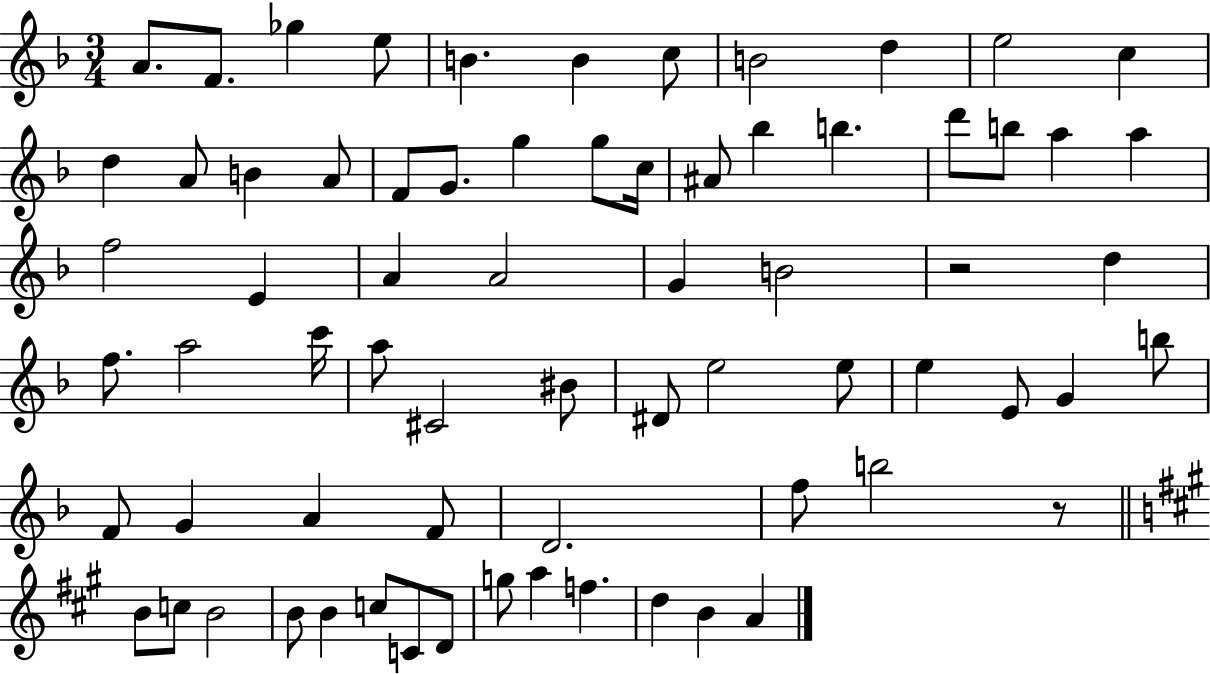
{
  \clef treble
  \numericTimeSignature
  \time 3/4
  \key f \major
  a'8. f'8. ges''4 e''8 | b'4. b'4 c''8 | b'2 d''4 | e''2 c''4 | \break d''4 a'8 b'4 a'8 | f'8 g'8. g''4 g''8 c''16 | ais'8 bes''4 b''4. | d'''8 b''8 a''4 a''4 | \break f''2 e'4 | a'4 a'2 | g'4 b'2 | r2 d''4 | \break f''8. a''2 c'''16 | a''8 cis'2 bis'8 | dis'8 e''2 e''8 | e''4 e'8 g'4 b''8 | \break f'8 g'4 a'4 f'8 | d'2. | f''8 b''2 r8 | \bar "||" \break \key a \major b'8 c''8 b'2 | b'8 b'4 c''8 c'8 d'8 | g''8 a''4 f''4. | d''4 b'4 a'4 | \break \bar "|."
}